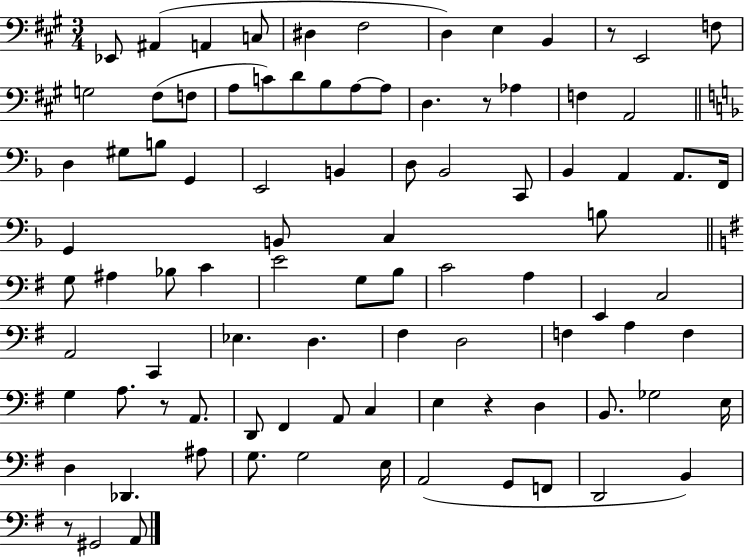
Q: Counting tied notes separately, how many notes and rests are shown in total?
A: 91